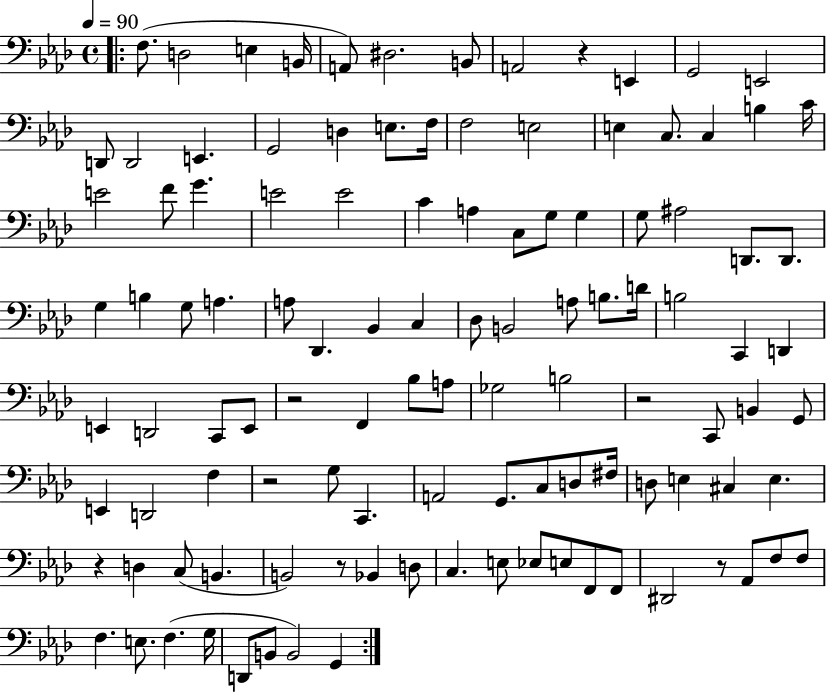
F3/e. D3/h E3/q B2/s A2/e D#3/h. B2/e A2/h R/q E2/q G2/h E2/h D2/e D2/h E2/q. G2/h D3/q E3/e. F3/s F3/h E3/h E3/q C3/e. C3/q B3/q C4/s E4/h F4/e G4/q. E4/h E4/h C4/q A3/q C3/e G3/e G3/q G3/e A#3/h D2/e. D2/e. G3/q B3/q G3/e A3/q. A3/e Db2/q. Bb2/q C3/q Db3/e B2/h A3/e B3/e. D4/s B3/h C2/q D2/q E2/q D2/h C2/e E2/e R/h F2/q Bb3/e A3/e Gb3/h B3/h R/h C2/e B2/q G2/e E2/q D2/h F3/q R/h G3/e C2/q. A2/h G2/e. C3/e D3/e F#3/s D3/e E3/q C#3/q E3/q. R/q D3/q C3/e B2/q. B2/h R/e Bb2/q D3/e C3/q. E3/e Eb3/e E3/e F2/e F2/e D#2/h R/e Ab2/e F3/e F3/e F3/q. E3/e. F3/q. G3/s D2/e B2/e B2/h G2/q